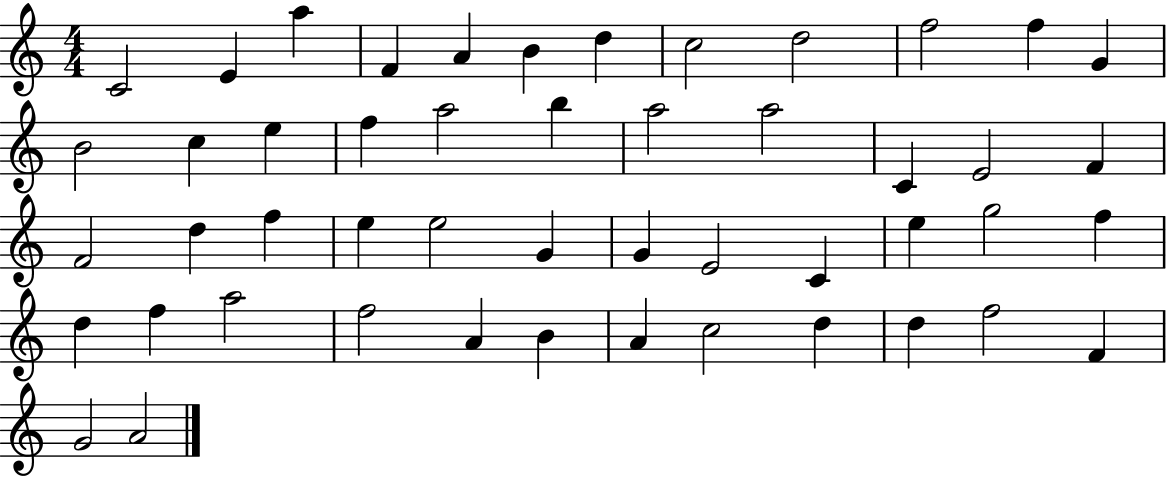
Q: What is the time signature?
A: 4/4